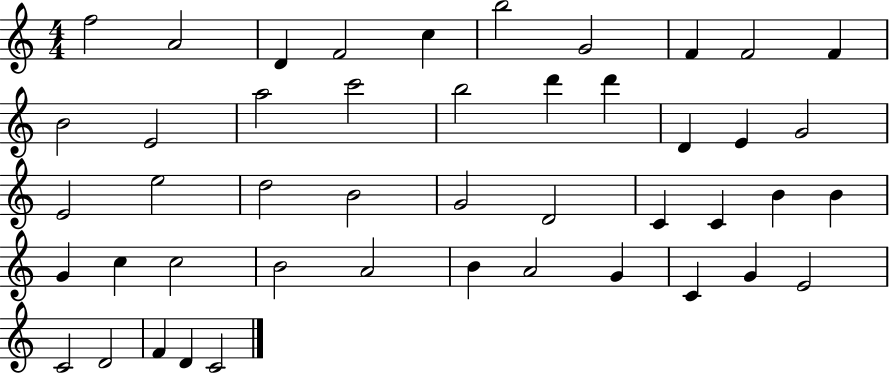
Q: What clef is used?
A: treble